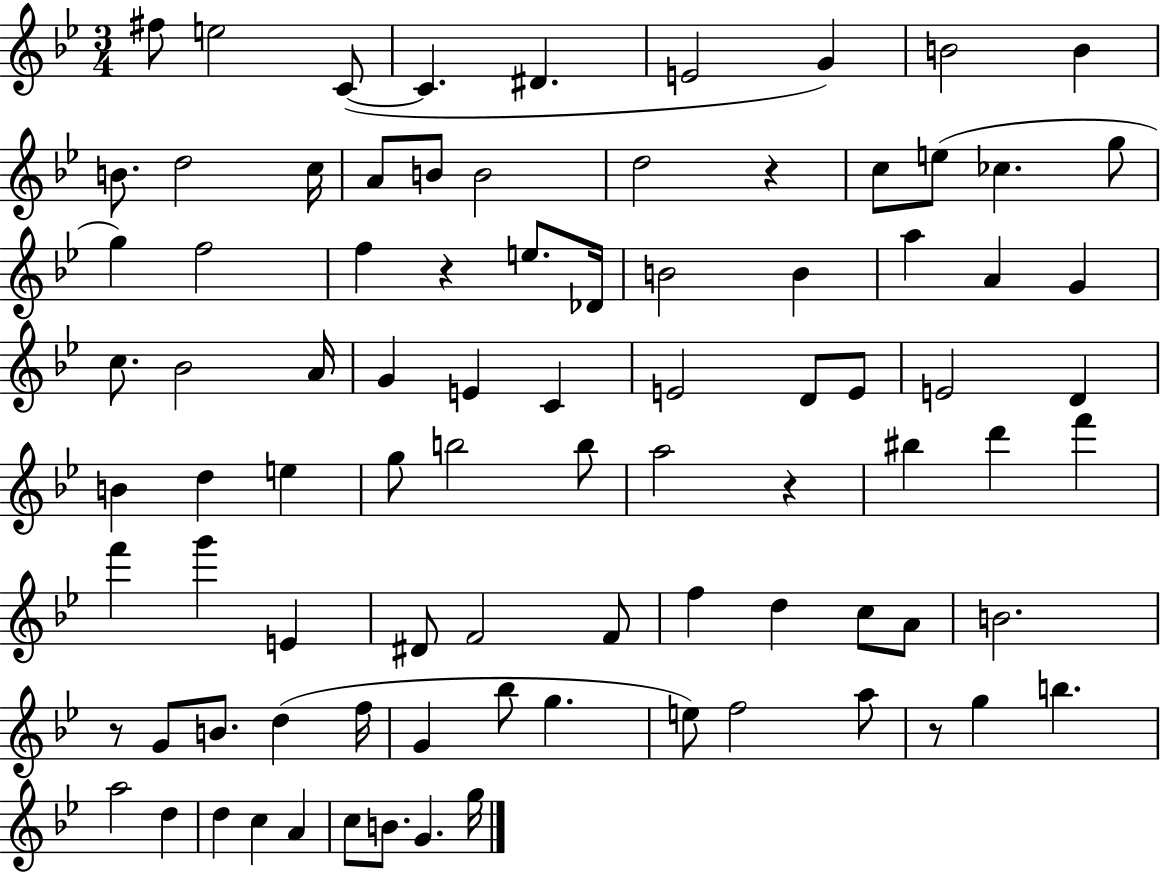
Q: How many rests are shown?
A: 5